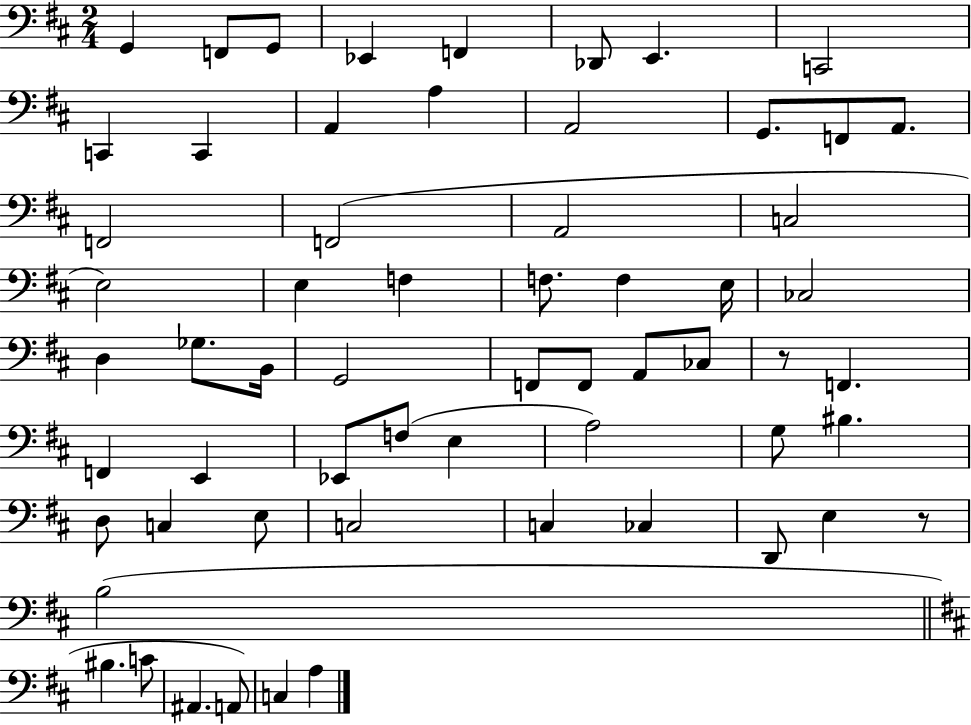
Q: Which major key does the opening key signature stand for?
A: D major